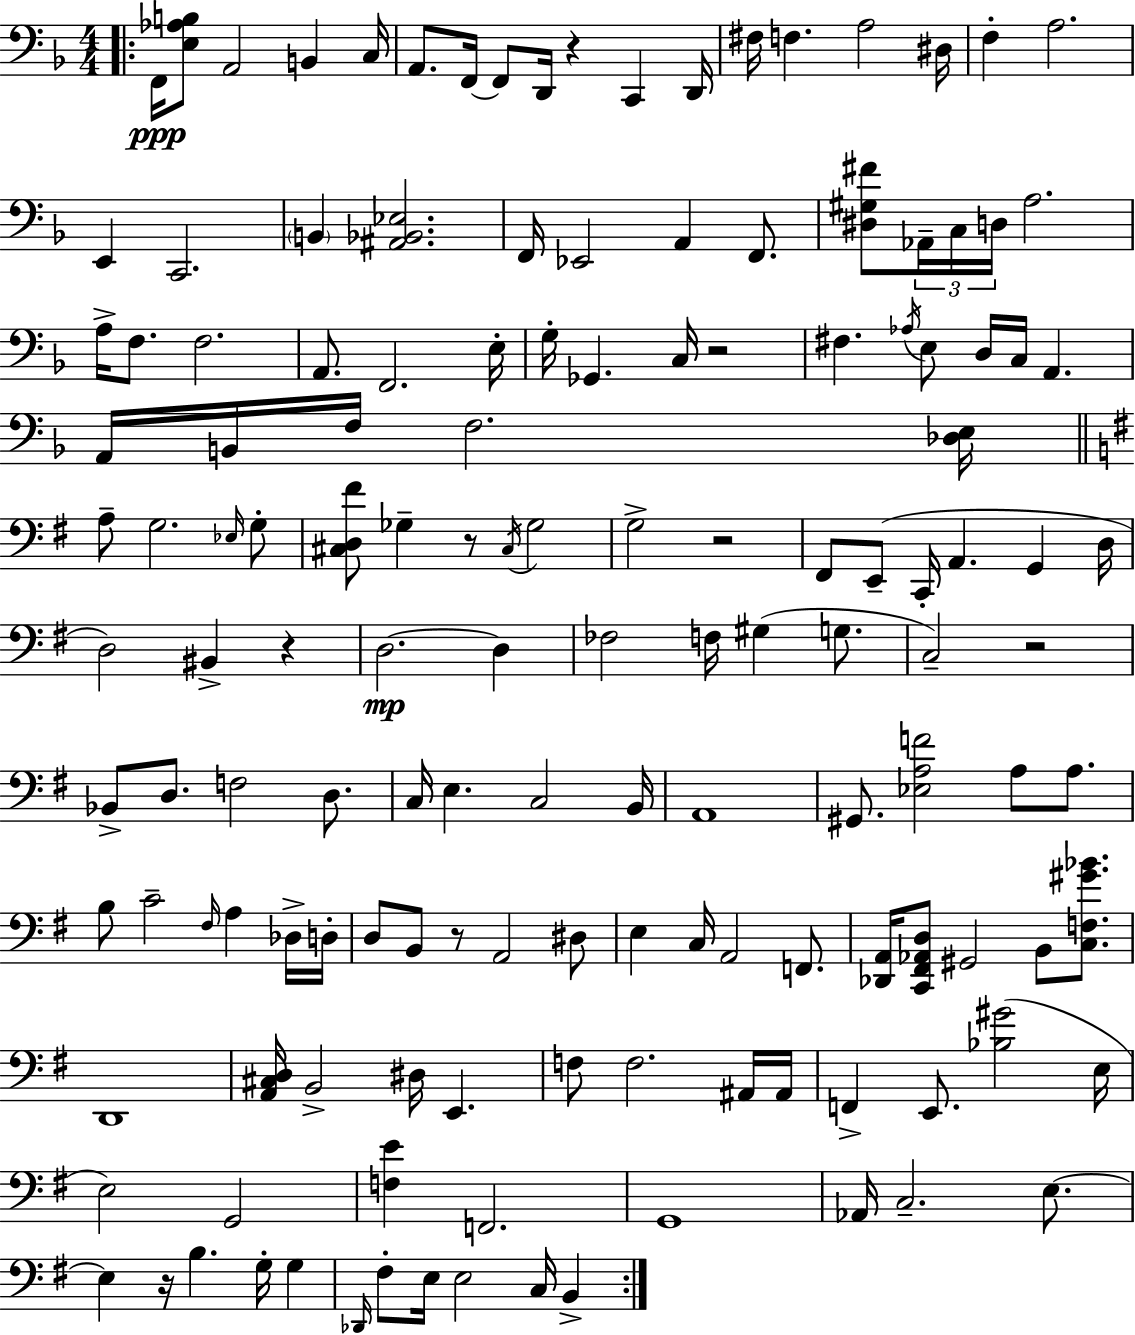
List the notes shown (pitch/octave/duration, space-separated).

F2/s [E3,Ab3,B3]/e A2/h B2/q C3/s A2/e. F2/s F2/e D2/s R/q C2/q D2/s F#3/s F3/q. A3/h D#3/s F3/q A3/h. E2/q C2/h. B2/q [A#2,Bb2,Eb3]/h. F2/s Eb2/h A2/q F2/e. [D#3,G#3,F#4]/e 3(Ab2/s C3/s D3/s) A3/h. A3/s F3/e. F3/h. A2/e. F2/h. E3/s G3/s Gb2/q. C3/s R/h F#3/q. {Ab3/s} E3/e D3/s C3/s A2/q. A2/s B2/s F3/s F3/h. [Db3,E3]/s A3/e G3/h. {Eb3/s} G3/e [C#3,D3,F#4]/e Gb3/q R/e {C#3/s} Gb3/h G3/h R/h F#2/e E2/e C2/s A2/q. G2/q D3/s D3/h B#2/q R/q D3/h. D3/q Fb3/h F3/s G#3/q G3/e. C3/h R/h Bb2/e D3/e. F3/h D3/e. C3/s E3/q. C3/h B2/s A2/w G#2/e. [Eb3,A3,F4]/h A3/e A3/e. B3/e C4/h {F#3/s} A3/q Db3/s D3/s D3/e B2/e R/e A2/h D#3/e E3/q C3/s A2/h F2/e. [Db2,A2]/s [C2,F#2,Ab2,D3]/e G#2/h B2/e [C3,F3,G#4,Bb4]/e. D2/w [A2,C#3,D3]/s B2/h D#3/s E2/q. F3/e F3/h. A#2/s A#2/s F2/q E2/e. [Bb3,G#4]/h E3/s E3/h G2/h [F3,E4]/q F2/h. G2/w Ab2/s C3/h. E3/e. E3/q R/s B3/q. G3/s G3/q {Db2/s} F#3/e E3/s E3/h C3/s B2/q